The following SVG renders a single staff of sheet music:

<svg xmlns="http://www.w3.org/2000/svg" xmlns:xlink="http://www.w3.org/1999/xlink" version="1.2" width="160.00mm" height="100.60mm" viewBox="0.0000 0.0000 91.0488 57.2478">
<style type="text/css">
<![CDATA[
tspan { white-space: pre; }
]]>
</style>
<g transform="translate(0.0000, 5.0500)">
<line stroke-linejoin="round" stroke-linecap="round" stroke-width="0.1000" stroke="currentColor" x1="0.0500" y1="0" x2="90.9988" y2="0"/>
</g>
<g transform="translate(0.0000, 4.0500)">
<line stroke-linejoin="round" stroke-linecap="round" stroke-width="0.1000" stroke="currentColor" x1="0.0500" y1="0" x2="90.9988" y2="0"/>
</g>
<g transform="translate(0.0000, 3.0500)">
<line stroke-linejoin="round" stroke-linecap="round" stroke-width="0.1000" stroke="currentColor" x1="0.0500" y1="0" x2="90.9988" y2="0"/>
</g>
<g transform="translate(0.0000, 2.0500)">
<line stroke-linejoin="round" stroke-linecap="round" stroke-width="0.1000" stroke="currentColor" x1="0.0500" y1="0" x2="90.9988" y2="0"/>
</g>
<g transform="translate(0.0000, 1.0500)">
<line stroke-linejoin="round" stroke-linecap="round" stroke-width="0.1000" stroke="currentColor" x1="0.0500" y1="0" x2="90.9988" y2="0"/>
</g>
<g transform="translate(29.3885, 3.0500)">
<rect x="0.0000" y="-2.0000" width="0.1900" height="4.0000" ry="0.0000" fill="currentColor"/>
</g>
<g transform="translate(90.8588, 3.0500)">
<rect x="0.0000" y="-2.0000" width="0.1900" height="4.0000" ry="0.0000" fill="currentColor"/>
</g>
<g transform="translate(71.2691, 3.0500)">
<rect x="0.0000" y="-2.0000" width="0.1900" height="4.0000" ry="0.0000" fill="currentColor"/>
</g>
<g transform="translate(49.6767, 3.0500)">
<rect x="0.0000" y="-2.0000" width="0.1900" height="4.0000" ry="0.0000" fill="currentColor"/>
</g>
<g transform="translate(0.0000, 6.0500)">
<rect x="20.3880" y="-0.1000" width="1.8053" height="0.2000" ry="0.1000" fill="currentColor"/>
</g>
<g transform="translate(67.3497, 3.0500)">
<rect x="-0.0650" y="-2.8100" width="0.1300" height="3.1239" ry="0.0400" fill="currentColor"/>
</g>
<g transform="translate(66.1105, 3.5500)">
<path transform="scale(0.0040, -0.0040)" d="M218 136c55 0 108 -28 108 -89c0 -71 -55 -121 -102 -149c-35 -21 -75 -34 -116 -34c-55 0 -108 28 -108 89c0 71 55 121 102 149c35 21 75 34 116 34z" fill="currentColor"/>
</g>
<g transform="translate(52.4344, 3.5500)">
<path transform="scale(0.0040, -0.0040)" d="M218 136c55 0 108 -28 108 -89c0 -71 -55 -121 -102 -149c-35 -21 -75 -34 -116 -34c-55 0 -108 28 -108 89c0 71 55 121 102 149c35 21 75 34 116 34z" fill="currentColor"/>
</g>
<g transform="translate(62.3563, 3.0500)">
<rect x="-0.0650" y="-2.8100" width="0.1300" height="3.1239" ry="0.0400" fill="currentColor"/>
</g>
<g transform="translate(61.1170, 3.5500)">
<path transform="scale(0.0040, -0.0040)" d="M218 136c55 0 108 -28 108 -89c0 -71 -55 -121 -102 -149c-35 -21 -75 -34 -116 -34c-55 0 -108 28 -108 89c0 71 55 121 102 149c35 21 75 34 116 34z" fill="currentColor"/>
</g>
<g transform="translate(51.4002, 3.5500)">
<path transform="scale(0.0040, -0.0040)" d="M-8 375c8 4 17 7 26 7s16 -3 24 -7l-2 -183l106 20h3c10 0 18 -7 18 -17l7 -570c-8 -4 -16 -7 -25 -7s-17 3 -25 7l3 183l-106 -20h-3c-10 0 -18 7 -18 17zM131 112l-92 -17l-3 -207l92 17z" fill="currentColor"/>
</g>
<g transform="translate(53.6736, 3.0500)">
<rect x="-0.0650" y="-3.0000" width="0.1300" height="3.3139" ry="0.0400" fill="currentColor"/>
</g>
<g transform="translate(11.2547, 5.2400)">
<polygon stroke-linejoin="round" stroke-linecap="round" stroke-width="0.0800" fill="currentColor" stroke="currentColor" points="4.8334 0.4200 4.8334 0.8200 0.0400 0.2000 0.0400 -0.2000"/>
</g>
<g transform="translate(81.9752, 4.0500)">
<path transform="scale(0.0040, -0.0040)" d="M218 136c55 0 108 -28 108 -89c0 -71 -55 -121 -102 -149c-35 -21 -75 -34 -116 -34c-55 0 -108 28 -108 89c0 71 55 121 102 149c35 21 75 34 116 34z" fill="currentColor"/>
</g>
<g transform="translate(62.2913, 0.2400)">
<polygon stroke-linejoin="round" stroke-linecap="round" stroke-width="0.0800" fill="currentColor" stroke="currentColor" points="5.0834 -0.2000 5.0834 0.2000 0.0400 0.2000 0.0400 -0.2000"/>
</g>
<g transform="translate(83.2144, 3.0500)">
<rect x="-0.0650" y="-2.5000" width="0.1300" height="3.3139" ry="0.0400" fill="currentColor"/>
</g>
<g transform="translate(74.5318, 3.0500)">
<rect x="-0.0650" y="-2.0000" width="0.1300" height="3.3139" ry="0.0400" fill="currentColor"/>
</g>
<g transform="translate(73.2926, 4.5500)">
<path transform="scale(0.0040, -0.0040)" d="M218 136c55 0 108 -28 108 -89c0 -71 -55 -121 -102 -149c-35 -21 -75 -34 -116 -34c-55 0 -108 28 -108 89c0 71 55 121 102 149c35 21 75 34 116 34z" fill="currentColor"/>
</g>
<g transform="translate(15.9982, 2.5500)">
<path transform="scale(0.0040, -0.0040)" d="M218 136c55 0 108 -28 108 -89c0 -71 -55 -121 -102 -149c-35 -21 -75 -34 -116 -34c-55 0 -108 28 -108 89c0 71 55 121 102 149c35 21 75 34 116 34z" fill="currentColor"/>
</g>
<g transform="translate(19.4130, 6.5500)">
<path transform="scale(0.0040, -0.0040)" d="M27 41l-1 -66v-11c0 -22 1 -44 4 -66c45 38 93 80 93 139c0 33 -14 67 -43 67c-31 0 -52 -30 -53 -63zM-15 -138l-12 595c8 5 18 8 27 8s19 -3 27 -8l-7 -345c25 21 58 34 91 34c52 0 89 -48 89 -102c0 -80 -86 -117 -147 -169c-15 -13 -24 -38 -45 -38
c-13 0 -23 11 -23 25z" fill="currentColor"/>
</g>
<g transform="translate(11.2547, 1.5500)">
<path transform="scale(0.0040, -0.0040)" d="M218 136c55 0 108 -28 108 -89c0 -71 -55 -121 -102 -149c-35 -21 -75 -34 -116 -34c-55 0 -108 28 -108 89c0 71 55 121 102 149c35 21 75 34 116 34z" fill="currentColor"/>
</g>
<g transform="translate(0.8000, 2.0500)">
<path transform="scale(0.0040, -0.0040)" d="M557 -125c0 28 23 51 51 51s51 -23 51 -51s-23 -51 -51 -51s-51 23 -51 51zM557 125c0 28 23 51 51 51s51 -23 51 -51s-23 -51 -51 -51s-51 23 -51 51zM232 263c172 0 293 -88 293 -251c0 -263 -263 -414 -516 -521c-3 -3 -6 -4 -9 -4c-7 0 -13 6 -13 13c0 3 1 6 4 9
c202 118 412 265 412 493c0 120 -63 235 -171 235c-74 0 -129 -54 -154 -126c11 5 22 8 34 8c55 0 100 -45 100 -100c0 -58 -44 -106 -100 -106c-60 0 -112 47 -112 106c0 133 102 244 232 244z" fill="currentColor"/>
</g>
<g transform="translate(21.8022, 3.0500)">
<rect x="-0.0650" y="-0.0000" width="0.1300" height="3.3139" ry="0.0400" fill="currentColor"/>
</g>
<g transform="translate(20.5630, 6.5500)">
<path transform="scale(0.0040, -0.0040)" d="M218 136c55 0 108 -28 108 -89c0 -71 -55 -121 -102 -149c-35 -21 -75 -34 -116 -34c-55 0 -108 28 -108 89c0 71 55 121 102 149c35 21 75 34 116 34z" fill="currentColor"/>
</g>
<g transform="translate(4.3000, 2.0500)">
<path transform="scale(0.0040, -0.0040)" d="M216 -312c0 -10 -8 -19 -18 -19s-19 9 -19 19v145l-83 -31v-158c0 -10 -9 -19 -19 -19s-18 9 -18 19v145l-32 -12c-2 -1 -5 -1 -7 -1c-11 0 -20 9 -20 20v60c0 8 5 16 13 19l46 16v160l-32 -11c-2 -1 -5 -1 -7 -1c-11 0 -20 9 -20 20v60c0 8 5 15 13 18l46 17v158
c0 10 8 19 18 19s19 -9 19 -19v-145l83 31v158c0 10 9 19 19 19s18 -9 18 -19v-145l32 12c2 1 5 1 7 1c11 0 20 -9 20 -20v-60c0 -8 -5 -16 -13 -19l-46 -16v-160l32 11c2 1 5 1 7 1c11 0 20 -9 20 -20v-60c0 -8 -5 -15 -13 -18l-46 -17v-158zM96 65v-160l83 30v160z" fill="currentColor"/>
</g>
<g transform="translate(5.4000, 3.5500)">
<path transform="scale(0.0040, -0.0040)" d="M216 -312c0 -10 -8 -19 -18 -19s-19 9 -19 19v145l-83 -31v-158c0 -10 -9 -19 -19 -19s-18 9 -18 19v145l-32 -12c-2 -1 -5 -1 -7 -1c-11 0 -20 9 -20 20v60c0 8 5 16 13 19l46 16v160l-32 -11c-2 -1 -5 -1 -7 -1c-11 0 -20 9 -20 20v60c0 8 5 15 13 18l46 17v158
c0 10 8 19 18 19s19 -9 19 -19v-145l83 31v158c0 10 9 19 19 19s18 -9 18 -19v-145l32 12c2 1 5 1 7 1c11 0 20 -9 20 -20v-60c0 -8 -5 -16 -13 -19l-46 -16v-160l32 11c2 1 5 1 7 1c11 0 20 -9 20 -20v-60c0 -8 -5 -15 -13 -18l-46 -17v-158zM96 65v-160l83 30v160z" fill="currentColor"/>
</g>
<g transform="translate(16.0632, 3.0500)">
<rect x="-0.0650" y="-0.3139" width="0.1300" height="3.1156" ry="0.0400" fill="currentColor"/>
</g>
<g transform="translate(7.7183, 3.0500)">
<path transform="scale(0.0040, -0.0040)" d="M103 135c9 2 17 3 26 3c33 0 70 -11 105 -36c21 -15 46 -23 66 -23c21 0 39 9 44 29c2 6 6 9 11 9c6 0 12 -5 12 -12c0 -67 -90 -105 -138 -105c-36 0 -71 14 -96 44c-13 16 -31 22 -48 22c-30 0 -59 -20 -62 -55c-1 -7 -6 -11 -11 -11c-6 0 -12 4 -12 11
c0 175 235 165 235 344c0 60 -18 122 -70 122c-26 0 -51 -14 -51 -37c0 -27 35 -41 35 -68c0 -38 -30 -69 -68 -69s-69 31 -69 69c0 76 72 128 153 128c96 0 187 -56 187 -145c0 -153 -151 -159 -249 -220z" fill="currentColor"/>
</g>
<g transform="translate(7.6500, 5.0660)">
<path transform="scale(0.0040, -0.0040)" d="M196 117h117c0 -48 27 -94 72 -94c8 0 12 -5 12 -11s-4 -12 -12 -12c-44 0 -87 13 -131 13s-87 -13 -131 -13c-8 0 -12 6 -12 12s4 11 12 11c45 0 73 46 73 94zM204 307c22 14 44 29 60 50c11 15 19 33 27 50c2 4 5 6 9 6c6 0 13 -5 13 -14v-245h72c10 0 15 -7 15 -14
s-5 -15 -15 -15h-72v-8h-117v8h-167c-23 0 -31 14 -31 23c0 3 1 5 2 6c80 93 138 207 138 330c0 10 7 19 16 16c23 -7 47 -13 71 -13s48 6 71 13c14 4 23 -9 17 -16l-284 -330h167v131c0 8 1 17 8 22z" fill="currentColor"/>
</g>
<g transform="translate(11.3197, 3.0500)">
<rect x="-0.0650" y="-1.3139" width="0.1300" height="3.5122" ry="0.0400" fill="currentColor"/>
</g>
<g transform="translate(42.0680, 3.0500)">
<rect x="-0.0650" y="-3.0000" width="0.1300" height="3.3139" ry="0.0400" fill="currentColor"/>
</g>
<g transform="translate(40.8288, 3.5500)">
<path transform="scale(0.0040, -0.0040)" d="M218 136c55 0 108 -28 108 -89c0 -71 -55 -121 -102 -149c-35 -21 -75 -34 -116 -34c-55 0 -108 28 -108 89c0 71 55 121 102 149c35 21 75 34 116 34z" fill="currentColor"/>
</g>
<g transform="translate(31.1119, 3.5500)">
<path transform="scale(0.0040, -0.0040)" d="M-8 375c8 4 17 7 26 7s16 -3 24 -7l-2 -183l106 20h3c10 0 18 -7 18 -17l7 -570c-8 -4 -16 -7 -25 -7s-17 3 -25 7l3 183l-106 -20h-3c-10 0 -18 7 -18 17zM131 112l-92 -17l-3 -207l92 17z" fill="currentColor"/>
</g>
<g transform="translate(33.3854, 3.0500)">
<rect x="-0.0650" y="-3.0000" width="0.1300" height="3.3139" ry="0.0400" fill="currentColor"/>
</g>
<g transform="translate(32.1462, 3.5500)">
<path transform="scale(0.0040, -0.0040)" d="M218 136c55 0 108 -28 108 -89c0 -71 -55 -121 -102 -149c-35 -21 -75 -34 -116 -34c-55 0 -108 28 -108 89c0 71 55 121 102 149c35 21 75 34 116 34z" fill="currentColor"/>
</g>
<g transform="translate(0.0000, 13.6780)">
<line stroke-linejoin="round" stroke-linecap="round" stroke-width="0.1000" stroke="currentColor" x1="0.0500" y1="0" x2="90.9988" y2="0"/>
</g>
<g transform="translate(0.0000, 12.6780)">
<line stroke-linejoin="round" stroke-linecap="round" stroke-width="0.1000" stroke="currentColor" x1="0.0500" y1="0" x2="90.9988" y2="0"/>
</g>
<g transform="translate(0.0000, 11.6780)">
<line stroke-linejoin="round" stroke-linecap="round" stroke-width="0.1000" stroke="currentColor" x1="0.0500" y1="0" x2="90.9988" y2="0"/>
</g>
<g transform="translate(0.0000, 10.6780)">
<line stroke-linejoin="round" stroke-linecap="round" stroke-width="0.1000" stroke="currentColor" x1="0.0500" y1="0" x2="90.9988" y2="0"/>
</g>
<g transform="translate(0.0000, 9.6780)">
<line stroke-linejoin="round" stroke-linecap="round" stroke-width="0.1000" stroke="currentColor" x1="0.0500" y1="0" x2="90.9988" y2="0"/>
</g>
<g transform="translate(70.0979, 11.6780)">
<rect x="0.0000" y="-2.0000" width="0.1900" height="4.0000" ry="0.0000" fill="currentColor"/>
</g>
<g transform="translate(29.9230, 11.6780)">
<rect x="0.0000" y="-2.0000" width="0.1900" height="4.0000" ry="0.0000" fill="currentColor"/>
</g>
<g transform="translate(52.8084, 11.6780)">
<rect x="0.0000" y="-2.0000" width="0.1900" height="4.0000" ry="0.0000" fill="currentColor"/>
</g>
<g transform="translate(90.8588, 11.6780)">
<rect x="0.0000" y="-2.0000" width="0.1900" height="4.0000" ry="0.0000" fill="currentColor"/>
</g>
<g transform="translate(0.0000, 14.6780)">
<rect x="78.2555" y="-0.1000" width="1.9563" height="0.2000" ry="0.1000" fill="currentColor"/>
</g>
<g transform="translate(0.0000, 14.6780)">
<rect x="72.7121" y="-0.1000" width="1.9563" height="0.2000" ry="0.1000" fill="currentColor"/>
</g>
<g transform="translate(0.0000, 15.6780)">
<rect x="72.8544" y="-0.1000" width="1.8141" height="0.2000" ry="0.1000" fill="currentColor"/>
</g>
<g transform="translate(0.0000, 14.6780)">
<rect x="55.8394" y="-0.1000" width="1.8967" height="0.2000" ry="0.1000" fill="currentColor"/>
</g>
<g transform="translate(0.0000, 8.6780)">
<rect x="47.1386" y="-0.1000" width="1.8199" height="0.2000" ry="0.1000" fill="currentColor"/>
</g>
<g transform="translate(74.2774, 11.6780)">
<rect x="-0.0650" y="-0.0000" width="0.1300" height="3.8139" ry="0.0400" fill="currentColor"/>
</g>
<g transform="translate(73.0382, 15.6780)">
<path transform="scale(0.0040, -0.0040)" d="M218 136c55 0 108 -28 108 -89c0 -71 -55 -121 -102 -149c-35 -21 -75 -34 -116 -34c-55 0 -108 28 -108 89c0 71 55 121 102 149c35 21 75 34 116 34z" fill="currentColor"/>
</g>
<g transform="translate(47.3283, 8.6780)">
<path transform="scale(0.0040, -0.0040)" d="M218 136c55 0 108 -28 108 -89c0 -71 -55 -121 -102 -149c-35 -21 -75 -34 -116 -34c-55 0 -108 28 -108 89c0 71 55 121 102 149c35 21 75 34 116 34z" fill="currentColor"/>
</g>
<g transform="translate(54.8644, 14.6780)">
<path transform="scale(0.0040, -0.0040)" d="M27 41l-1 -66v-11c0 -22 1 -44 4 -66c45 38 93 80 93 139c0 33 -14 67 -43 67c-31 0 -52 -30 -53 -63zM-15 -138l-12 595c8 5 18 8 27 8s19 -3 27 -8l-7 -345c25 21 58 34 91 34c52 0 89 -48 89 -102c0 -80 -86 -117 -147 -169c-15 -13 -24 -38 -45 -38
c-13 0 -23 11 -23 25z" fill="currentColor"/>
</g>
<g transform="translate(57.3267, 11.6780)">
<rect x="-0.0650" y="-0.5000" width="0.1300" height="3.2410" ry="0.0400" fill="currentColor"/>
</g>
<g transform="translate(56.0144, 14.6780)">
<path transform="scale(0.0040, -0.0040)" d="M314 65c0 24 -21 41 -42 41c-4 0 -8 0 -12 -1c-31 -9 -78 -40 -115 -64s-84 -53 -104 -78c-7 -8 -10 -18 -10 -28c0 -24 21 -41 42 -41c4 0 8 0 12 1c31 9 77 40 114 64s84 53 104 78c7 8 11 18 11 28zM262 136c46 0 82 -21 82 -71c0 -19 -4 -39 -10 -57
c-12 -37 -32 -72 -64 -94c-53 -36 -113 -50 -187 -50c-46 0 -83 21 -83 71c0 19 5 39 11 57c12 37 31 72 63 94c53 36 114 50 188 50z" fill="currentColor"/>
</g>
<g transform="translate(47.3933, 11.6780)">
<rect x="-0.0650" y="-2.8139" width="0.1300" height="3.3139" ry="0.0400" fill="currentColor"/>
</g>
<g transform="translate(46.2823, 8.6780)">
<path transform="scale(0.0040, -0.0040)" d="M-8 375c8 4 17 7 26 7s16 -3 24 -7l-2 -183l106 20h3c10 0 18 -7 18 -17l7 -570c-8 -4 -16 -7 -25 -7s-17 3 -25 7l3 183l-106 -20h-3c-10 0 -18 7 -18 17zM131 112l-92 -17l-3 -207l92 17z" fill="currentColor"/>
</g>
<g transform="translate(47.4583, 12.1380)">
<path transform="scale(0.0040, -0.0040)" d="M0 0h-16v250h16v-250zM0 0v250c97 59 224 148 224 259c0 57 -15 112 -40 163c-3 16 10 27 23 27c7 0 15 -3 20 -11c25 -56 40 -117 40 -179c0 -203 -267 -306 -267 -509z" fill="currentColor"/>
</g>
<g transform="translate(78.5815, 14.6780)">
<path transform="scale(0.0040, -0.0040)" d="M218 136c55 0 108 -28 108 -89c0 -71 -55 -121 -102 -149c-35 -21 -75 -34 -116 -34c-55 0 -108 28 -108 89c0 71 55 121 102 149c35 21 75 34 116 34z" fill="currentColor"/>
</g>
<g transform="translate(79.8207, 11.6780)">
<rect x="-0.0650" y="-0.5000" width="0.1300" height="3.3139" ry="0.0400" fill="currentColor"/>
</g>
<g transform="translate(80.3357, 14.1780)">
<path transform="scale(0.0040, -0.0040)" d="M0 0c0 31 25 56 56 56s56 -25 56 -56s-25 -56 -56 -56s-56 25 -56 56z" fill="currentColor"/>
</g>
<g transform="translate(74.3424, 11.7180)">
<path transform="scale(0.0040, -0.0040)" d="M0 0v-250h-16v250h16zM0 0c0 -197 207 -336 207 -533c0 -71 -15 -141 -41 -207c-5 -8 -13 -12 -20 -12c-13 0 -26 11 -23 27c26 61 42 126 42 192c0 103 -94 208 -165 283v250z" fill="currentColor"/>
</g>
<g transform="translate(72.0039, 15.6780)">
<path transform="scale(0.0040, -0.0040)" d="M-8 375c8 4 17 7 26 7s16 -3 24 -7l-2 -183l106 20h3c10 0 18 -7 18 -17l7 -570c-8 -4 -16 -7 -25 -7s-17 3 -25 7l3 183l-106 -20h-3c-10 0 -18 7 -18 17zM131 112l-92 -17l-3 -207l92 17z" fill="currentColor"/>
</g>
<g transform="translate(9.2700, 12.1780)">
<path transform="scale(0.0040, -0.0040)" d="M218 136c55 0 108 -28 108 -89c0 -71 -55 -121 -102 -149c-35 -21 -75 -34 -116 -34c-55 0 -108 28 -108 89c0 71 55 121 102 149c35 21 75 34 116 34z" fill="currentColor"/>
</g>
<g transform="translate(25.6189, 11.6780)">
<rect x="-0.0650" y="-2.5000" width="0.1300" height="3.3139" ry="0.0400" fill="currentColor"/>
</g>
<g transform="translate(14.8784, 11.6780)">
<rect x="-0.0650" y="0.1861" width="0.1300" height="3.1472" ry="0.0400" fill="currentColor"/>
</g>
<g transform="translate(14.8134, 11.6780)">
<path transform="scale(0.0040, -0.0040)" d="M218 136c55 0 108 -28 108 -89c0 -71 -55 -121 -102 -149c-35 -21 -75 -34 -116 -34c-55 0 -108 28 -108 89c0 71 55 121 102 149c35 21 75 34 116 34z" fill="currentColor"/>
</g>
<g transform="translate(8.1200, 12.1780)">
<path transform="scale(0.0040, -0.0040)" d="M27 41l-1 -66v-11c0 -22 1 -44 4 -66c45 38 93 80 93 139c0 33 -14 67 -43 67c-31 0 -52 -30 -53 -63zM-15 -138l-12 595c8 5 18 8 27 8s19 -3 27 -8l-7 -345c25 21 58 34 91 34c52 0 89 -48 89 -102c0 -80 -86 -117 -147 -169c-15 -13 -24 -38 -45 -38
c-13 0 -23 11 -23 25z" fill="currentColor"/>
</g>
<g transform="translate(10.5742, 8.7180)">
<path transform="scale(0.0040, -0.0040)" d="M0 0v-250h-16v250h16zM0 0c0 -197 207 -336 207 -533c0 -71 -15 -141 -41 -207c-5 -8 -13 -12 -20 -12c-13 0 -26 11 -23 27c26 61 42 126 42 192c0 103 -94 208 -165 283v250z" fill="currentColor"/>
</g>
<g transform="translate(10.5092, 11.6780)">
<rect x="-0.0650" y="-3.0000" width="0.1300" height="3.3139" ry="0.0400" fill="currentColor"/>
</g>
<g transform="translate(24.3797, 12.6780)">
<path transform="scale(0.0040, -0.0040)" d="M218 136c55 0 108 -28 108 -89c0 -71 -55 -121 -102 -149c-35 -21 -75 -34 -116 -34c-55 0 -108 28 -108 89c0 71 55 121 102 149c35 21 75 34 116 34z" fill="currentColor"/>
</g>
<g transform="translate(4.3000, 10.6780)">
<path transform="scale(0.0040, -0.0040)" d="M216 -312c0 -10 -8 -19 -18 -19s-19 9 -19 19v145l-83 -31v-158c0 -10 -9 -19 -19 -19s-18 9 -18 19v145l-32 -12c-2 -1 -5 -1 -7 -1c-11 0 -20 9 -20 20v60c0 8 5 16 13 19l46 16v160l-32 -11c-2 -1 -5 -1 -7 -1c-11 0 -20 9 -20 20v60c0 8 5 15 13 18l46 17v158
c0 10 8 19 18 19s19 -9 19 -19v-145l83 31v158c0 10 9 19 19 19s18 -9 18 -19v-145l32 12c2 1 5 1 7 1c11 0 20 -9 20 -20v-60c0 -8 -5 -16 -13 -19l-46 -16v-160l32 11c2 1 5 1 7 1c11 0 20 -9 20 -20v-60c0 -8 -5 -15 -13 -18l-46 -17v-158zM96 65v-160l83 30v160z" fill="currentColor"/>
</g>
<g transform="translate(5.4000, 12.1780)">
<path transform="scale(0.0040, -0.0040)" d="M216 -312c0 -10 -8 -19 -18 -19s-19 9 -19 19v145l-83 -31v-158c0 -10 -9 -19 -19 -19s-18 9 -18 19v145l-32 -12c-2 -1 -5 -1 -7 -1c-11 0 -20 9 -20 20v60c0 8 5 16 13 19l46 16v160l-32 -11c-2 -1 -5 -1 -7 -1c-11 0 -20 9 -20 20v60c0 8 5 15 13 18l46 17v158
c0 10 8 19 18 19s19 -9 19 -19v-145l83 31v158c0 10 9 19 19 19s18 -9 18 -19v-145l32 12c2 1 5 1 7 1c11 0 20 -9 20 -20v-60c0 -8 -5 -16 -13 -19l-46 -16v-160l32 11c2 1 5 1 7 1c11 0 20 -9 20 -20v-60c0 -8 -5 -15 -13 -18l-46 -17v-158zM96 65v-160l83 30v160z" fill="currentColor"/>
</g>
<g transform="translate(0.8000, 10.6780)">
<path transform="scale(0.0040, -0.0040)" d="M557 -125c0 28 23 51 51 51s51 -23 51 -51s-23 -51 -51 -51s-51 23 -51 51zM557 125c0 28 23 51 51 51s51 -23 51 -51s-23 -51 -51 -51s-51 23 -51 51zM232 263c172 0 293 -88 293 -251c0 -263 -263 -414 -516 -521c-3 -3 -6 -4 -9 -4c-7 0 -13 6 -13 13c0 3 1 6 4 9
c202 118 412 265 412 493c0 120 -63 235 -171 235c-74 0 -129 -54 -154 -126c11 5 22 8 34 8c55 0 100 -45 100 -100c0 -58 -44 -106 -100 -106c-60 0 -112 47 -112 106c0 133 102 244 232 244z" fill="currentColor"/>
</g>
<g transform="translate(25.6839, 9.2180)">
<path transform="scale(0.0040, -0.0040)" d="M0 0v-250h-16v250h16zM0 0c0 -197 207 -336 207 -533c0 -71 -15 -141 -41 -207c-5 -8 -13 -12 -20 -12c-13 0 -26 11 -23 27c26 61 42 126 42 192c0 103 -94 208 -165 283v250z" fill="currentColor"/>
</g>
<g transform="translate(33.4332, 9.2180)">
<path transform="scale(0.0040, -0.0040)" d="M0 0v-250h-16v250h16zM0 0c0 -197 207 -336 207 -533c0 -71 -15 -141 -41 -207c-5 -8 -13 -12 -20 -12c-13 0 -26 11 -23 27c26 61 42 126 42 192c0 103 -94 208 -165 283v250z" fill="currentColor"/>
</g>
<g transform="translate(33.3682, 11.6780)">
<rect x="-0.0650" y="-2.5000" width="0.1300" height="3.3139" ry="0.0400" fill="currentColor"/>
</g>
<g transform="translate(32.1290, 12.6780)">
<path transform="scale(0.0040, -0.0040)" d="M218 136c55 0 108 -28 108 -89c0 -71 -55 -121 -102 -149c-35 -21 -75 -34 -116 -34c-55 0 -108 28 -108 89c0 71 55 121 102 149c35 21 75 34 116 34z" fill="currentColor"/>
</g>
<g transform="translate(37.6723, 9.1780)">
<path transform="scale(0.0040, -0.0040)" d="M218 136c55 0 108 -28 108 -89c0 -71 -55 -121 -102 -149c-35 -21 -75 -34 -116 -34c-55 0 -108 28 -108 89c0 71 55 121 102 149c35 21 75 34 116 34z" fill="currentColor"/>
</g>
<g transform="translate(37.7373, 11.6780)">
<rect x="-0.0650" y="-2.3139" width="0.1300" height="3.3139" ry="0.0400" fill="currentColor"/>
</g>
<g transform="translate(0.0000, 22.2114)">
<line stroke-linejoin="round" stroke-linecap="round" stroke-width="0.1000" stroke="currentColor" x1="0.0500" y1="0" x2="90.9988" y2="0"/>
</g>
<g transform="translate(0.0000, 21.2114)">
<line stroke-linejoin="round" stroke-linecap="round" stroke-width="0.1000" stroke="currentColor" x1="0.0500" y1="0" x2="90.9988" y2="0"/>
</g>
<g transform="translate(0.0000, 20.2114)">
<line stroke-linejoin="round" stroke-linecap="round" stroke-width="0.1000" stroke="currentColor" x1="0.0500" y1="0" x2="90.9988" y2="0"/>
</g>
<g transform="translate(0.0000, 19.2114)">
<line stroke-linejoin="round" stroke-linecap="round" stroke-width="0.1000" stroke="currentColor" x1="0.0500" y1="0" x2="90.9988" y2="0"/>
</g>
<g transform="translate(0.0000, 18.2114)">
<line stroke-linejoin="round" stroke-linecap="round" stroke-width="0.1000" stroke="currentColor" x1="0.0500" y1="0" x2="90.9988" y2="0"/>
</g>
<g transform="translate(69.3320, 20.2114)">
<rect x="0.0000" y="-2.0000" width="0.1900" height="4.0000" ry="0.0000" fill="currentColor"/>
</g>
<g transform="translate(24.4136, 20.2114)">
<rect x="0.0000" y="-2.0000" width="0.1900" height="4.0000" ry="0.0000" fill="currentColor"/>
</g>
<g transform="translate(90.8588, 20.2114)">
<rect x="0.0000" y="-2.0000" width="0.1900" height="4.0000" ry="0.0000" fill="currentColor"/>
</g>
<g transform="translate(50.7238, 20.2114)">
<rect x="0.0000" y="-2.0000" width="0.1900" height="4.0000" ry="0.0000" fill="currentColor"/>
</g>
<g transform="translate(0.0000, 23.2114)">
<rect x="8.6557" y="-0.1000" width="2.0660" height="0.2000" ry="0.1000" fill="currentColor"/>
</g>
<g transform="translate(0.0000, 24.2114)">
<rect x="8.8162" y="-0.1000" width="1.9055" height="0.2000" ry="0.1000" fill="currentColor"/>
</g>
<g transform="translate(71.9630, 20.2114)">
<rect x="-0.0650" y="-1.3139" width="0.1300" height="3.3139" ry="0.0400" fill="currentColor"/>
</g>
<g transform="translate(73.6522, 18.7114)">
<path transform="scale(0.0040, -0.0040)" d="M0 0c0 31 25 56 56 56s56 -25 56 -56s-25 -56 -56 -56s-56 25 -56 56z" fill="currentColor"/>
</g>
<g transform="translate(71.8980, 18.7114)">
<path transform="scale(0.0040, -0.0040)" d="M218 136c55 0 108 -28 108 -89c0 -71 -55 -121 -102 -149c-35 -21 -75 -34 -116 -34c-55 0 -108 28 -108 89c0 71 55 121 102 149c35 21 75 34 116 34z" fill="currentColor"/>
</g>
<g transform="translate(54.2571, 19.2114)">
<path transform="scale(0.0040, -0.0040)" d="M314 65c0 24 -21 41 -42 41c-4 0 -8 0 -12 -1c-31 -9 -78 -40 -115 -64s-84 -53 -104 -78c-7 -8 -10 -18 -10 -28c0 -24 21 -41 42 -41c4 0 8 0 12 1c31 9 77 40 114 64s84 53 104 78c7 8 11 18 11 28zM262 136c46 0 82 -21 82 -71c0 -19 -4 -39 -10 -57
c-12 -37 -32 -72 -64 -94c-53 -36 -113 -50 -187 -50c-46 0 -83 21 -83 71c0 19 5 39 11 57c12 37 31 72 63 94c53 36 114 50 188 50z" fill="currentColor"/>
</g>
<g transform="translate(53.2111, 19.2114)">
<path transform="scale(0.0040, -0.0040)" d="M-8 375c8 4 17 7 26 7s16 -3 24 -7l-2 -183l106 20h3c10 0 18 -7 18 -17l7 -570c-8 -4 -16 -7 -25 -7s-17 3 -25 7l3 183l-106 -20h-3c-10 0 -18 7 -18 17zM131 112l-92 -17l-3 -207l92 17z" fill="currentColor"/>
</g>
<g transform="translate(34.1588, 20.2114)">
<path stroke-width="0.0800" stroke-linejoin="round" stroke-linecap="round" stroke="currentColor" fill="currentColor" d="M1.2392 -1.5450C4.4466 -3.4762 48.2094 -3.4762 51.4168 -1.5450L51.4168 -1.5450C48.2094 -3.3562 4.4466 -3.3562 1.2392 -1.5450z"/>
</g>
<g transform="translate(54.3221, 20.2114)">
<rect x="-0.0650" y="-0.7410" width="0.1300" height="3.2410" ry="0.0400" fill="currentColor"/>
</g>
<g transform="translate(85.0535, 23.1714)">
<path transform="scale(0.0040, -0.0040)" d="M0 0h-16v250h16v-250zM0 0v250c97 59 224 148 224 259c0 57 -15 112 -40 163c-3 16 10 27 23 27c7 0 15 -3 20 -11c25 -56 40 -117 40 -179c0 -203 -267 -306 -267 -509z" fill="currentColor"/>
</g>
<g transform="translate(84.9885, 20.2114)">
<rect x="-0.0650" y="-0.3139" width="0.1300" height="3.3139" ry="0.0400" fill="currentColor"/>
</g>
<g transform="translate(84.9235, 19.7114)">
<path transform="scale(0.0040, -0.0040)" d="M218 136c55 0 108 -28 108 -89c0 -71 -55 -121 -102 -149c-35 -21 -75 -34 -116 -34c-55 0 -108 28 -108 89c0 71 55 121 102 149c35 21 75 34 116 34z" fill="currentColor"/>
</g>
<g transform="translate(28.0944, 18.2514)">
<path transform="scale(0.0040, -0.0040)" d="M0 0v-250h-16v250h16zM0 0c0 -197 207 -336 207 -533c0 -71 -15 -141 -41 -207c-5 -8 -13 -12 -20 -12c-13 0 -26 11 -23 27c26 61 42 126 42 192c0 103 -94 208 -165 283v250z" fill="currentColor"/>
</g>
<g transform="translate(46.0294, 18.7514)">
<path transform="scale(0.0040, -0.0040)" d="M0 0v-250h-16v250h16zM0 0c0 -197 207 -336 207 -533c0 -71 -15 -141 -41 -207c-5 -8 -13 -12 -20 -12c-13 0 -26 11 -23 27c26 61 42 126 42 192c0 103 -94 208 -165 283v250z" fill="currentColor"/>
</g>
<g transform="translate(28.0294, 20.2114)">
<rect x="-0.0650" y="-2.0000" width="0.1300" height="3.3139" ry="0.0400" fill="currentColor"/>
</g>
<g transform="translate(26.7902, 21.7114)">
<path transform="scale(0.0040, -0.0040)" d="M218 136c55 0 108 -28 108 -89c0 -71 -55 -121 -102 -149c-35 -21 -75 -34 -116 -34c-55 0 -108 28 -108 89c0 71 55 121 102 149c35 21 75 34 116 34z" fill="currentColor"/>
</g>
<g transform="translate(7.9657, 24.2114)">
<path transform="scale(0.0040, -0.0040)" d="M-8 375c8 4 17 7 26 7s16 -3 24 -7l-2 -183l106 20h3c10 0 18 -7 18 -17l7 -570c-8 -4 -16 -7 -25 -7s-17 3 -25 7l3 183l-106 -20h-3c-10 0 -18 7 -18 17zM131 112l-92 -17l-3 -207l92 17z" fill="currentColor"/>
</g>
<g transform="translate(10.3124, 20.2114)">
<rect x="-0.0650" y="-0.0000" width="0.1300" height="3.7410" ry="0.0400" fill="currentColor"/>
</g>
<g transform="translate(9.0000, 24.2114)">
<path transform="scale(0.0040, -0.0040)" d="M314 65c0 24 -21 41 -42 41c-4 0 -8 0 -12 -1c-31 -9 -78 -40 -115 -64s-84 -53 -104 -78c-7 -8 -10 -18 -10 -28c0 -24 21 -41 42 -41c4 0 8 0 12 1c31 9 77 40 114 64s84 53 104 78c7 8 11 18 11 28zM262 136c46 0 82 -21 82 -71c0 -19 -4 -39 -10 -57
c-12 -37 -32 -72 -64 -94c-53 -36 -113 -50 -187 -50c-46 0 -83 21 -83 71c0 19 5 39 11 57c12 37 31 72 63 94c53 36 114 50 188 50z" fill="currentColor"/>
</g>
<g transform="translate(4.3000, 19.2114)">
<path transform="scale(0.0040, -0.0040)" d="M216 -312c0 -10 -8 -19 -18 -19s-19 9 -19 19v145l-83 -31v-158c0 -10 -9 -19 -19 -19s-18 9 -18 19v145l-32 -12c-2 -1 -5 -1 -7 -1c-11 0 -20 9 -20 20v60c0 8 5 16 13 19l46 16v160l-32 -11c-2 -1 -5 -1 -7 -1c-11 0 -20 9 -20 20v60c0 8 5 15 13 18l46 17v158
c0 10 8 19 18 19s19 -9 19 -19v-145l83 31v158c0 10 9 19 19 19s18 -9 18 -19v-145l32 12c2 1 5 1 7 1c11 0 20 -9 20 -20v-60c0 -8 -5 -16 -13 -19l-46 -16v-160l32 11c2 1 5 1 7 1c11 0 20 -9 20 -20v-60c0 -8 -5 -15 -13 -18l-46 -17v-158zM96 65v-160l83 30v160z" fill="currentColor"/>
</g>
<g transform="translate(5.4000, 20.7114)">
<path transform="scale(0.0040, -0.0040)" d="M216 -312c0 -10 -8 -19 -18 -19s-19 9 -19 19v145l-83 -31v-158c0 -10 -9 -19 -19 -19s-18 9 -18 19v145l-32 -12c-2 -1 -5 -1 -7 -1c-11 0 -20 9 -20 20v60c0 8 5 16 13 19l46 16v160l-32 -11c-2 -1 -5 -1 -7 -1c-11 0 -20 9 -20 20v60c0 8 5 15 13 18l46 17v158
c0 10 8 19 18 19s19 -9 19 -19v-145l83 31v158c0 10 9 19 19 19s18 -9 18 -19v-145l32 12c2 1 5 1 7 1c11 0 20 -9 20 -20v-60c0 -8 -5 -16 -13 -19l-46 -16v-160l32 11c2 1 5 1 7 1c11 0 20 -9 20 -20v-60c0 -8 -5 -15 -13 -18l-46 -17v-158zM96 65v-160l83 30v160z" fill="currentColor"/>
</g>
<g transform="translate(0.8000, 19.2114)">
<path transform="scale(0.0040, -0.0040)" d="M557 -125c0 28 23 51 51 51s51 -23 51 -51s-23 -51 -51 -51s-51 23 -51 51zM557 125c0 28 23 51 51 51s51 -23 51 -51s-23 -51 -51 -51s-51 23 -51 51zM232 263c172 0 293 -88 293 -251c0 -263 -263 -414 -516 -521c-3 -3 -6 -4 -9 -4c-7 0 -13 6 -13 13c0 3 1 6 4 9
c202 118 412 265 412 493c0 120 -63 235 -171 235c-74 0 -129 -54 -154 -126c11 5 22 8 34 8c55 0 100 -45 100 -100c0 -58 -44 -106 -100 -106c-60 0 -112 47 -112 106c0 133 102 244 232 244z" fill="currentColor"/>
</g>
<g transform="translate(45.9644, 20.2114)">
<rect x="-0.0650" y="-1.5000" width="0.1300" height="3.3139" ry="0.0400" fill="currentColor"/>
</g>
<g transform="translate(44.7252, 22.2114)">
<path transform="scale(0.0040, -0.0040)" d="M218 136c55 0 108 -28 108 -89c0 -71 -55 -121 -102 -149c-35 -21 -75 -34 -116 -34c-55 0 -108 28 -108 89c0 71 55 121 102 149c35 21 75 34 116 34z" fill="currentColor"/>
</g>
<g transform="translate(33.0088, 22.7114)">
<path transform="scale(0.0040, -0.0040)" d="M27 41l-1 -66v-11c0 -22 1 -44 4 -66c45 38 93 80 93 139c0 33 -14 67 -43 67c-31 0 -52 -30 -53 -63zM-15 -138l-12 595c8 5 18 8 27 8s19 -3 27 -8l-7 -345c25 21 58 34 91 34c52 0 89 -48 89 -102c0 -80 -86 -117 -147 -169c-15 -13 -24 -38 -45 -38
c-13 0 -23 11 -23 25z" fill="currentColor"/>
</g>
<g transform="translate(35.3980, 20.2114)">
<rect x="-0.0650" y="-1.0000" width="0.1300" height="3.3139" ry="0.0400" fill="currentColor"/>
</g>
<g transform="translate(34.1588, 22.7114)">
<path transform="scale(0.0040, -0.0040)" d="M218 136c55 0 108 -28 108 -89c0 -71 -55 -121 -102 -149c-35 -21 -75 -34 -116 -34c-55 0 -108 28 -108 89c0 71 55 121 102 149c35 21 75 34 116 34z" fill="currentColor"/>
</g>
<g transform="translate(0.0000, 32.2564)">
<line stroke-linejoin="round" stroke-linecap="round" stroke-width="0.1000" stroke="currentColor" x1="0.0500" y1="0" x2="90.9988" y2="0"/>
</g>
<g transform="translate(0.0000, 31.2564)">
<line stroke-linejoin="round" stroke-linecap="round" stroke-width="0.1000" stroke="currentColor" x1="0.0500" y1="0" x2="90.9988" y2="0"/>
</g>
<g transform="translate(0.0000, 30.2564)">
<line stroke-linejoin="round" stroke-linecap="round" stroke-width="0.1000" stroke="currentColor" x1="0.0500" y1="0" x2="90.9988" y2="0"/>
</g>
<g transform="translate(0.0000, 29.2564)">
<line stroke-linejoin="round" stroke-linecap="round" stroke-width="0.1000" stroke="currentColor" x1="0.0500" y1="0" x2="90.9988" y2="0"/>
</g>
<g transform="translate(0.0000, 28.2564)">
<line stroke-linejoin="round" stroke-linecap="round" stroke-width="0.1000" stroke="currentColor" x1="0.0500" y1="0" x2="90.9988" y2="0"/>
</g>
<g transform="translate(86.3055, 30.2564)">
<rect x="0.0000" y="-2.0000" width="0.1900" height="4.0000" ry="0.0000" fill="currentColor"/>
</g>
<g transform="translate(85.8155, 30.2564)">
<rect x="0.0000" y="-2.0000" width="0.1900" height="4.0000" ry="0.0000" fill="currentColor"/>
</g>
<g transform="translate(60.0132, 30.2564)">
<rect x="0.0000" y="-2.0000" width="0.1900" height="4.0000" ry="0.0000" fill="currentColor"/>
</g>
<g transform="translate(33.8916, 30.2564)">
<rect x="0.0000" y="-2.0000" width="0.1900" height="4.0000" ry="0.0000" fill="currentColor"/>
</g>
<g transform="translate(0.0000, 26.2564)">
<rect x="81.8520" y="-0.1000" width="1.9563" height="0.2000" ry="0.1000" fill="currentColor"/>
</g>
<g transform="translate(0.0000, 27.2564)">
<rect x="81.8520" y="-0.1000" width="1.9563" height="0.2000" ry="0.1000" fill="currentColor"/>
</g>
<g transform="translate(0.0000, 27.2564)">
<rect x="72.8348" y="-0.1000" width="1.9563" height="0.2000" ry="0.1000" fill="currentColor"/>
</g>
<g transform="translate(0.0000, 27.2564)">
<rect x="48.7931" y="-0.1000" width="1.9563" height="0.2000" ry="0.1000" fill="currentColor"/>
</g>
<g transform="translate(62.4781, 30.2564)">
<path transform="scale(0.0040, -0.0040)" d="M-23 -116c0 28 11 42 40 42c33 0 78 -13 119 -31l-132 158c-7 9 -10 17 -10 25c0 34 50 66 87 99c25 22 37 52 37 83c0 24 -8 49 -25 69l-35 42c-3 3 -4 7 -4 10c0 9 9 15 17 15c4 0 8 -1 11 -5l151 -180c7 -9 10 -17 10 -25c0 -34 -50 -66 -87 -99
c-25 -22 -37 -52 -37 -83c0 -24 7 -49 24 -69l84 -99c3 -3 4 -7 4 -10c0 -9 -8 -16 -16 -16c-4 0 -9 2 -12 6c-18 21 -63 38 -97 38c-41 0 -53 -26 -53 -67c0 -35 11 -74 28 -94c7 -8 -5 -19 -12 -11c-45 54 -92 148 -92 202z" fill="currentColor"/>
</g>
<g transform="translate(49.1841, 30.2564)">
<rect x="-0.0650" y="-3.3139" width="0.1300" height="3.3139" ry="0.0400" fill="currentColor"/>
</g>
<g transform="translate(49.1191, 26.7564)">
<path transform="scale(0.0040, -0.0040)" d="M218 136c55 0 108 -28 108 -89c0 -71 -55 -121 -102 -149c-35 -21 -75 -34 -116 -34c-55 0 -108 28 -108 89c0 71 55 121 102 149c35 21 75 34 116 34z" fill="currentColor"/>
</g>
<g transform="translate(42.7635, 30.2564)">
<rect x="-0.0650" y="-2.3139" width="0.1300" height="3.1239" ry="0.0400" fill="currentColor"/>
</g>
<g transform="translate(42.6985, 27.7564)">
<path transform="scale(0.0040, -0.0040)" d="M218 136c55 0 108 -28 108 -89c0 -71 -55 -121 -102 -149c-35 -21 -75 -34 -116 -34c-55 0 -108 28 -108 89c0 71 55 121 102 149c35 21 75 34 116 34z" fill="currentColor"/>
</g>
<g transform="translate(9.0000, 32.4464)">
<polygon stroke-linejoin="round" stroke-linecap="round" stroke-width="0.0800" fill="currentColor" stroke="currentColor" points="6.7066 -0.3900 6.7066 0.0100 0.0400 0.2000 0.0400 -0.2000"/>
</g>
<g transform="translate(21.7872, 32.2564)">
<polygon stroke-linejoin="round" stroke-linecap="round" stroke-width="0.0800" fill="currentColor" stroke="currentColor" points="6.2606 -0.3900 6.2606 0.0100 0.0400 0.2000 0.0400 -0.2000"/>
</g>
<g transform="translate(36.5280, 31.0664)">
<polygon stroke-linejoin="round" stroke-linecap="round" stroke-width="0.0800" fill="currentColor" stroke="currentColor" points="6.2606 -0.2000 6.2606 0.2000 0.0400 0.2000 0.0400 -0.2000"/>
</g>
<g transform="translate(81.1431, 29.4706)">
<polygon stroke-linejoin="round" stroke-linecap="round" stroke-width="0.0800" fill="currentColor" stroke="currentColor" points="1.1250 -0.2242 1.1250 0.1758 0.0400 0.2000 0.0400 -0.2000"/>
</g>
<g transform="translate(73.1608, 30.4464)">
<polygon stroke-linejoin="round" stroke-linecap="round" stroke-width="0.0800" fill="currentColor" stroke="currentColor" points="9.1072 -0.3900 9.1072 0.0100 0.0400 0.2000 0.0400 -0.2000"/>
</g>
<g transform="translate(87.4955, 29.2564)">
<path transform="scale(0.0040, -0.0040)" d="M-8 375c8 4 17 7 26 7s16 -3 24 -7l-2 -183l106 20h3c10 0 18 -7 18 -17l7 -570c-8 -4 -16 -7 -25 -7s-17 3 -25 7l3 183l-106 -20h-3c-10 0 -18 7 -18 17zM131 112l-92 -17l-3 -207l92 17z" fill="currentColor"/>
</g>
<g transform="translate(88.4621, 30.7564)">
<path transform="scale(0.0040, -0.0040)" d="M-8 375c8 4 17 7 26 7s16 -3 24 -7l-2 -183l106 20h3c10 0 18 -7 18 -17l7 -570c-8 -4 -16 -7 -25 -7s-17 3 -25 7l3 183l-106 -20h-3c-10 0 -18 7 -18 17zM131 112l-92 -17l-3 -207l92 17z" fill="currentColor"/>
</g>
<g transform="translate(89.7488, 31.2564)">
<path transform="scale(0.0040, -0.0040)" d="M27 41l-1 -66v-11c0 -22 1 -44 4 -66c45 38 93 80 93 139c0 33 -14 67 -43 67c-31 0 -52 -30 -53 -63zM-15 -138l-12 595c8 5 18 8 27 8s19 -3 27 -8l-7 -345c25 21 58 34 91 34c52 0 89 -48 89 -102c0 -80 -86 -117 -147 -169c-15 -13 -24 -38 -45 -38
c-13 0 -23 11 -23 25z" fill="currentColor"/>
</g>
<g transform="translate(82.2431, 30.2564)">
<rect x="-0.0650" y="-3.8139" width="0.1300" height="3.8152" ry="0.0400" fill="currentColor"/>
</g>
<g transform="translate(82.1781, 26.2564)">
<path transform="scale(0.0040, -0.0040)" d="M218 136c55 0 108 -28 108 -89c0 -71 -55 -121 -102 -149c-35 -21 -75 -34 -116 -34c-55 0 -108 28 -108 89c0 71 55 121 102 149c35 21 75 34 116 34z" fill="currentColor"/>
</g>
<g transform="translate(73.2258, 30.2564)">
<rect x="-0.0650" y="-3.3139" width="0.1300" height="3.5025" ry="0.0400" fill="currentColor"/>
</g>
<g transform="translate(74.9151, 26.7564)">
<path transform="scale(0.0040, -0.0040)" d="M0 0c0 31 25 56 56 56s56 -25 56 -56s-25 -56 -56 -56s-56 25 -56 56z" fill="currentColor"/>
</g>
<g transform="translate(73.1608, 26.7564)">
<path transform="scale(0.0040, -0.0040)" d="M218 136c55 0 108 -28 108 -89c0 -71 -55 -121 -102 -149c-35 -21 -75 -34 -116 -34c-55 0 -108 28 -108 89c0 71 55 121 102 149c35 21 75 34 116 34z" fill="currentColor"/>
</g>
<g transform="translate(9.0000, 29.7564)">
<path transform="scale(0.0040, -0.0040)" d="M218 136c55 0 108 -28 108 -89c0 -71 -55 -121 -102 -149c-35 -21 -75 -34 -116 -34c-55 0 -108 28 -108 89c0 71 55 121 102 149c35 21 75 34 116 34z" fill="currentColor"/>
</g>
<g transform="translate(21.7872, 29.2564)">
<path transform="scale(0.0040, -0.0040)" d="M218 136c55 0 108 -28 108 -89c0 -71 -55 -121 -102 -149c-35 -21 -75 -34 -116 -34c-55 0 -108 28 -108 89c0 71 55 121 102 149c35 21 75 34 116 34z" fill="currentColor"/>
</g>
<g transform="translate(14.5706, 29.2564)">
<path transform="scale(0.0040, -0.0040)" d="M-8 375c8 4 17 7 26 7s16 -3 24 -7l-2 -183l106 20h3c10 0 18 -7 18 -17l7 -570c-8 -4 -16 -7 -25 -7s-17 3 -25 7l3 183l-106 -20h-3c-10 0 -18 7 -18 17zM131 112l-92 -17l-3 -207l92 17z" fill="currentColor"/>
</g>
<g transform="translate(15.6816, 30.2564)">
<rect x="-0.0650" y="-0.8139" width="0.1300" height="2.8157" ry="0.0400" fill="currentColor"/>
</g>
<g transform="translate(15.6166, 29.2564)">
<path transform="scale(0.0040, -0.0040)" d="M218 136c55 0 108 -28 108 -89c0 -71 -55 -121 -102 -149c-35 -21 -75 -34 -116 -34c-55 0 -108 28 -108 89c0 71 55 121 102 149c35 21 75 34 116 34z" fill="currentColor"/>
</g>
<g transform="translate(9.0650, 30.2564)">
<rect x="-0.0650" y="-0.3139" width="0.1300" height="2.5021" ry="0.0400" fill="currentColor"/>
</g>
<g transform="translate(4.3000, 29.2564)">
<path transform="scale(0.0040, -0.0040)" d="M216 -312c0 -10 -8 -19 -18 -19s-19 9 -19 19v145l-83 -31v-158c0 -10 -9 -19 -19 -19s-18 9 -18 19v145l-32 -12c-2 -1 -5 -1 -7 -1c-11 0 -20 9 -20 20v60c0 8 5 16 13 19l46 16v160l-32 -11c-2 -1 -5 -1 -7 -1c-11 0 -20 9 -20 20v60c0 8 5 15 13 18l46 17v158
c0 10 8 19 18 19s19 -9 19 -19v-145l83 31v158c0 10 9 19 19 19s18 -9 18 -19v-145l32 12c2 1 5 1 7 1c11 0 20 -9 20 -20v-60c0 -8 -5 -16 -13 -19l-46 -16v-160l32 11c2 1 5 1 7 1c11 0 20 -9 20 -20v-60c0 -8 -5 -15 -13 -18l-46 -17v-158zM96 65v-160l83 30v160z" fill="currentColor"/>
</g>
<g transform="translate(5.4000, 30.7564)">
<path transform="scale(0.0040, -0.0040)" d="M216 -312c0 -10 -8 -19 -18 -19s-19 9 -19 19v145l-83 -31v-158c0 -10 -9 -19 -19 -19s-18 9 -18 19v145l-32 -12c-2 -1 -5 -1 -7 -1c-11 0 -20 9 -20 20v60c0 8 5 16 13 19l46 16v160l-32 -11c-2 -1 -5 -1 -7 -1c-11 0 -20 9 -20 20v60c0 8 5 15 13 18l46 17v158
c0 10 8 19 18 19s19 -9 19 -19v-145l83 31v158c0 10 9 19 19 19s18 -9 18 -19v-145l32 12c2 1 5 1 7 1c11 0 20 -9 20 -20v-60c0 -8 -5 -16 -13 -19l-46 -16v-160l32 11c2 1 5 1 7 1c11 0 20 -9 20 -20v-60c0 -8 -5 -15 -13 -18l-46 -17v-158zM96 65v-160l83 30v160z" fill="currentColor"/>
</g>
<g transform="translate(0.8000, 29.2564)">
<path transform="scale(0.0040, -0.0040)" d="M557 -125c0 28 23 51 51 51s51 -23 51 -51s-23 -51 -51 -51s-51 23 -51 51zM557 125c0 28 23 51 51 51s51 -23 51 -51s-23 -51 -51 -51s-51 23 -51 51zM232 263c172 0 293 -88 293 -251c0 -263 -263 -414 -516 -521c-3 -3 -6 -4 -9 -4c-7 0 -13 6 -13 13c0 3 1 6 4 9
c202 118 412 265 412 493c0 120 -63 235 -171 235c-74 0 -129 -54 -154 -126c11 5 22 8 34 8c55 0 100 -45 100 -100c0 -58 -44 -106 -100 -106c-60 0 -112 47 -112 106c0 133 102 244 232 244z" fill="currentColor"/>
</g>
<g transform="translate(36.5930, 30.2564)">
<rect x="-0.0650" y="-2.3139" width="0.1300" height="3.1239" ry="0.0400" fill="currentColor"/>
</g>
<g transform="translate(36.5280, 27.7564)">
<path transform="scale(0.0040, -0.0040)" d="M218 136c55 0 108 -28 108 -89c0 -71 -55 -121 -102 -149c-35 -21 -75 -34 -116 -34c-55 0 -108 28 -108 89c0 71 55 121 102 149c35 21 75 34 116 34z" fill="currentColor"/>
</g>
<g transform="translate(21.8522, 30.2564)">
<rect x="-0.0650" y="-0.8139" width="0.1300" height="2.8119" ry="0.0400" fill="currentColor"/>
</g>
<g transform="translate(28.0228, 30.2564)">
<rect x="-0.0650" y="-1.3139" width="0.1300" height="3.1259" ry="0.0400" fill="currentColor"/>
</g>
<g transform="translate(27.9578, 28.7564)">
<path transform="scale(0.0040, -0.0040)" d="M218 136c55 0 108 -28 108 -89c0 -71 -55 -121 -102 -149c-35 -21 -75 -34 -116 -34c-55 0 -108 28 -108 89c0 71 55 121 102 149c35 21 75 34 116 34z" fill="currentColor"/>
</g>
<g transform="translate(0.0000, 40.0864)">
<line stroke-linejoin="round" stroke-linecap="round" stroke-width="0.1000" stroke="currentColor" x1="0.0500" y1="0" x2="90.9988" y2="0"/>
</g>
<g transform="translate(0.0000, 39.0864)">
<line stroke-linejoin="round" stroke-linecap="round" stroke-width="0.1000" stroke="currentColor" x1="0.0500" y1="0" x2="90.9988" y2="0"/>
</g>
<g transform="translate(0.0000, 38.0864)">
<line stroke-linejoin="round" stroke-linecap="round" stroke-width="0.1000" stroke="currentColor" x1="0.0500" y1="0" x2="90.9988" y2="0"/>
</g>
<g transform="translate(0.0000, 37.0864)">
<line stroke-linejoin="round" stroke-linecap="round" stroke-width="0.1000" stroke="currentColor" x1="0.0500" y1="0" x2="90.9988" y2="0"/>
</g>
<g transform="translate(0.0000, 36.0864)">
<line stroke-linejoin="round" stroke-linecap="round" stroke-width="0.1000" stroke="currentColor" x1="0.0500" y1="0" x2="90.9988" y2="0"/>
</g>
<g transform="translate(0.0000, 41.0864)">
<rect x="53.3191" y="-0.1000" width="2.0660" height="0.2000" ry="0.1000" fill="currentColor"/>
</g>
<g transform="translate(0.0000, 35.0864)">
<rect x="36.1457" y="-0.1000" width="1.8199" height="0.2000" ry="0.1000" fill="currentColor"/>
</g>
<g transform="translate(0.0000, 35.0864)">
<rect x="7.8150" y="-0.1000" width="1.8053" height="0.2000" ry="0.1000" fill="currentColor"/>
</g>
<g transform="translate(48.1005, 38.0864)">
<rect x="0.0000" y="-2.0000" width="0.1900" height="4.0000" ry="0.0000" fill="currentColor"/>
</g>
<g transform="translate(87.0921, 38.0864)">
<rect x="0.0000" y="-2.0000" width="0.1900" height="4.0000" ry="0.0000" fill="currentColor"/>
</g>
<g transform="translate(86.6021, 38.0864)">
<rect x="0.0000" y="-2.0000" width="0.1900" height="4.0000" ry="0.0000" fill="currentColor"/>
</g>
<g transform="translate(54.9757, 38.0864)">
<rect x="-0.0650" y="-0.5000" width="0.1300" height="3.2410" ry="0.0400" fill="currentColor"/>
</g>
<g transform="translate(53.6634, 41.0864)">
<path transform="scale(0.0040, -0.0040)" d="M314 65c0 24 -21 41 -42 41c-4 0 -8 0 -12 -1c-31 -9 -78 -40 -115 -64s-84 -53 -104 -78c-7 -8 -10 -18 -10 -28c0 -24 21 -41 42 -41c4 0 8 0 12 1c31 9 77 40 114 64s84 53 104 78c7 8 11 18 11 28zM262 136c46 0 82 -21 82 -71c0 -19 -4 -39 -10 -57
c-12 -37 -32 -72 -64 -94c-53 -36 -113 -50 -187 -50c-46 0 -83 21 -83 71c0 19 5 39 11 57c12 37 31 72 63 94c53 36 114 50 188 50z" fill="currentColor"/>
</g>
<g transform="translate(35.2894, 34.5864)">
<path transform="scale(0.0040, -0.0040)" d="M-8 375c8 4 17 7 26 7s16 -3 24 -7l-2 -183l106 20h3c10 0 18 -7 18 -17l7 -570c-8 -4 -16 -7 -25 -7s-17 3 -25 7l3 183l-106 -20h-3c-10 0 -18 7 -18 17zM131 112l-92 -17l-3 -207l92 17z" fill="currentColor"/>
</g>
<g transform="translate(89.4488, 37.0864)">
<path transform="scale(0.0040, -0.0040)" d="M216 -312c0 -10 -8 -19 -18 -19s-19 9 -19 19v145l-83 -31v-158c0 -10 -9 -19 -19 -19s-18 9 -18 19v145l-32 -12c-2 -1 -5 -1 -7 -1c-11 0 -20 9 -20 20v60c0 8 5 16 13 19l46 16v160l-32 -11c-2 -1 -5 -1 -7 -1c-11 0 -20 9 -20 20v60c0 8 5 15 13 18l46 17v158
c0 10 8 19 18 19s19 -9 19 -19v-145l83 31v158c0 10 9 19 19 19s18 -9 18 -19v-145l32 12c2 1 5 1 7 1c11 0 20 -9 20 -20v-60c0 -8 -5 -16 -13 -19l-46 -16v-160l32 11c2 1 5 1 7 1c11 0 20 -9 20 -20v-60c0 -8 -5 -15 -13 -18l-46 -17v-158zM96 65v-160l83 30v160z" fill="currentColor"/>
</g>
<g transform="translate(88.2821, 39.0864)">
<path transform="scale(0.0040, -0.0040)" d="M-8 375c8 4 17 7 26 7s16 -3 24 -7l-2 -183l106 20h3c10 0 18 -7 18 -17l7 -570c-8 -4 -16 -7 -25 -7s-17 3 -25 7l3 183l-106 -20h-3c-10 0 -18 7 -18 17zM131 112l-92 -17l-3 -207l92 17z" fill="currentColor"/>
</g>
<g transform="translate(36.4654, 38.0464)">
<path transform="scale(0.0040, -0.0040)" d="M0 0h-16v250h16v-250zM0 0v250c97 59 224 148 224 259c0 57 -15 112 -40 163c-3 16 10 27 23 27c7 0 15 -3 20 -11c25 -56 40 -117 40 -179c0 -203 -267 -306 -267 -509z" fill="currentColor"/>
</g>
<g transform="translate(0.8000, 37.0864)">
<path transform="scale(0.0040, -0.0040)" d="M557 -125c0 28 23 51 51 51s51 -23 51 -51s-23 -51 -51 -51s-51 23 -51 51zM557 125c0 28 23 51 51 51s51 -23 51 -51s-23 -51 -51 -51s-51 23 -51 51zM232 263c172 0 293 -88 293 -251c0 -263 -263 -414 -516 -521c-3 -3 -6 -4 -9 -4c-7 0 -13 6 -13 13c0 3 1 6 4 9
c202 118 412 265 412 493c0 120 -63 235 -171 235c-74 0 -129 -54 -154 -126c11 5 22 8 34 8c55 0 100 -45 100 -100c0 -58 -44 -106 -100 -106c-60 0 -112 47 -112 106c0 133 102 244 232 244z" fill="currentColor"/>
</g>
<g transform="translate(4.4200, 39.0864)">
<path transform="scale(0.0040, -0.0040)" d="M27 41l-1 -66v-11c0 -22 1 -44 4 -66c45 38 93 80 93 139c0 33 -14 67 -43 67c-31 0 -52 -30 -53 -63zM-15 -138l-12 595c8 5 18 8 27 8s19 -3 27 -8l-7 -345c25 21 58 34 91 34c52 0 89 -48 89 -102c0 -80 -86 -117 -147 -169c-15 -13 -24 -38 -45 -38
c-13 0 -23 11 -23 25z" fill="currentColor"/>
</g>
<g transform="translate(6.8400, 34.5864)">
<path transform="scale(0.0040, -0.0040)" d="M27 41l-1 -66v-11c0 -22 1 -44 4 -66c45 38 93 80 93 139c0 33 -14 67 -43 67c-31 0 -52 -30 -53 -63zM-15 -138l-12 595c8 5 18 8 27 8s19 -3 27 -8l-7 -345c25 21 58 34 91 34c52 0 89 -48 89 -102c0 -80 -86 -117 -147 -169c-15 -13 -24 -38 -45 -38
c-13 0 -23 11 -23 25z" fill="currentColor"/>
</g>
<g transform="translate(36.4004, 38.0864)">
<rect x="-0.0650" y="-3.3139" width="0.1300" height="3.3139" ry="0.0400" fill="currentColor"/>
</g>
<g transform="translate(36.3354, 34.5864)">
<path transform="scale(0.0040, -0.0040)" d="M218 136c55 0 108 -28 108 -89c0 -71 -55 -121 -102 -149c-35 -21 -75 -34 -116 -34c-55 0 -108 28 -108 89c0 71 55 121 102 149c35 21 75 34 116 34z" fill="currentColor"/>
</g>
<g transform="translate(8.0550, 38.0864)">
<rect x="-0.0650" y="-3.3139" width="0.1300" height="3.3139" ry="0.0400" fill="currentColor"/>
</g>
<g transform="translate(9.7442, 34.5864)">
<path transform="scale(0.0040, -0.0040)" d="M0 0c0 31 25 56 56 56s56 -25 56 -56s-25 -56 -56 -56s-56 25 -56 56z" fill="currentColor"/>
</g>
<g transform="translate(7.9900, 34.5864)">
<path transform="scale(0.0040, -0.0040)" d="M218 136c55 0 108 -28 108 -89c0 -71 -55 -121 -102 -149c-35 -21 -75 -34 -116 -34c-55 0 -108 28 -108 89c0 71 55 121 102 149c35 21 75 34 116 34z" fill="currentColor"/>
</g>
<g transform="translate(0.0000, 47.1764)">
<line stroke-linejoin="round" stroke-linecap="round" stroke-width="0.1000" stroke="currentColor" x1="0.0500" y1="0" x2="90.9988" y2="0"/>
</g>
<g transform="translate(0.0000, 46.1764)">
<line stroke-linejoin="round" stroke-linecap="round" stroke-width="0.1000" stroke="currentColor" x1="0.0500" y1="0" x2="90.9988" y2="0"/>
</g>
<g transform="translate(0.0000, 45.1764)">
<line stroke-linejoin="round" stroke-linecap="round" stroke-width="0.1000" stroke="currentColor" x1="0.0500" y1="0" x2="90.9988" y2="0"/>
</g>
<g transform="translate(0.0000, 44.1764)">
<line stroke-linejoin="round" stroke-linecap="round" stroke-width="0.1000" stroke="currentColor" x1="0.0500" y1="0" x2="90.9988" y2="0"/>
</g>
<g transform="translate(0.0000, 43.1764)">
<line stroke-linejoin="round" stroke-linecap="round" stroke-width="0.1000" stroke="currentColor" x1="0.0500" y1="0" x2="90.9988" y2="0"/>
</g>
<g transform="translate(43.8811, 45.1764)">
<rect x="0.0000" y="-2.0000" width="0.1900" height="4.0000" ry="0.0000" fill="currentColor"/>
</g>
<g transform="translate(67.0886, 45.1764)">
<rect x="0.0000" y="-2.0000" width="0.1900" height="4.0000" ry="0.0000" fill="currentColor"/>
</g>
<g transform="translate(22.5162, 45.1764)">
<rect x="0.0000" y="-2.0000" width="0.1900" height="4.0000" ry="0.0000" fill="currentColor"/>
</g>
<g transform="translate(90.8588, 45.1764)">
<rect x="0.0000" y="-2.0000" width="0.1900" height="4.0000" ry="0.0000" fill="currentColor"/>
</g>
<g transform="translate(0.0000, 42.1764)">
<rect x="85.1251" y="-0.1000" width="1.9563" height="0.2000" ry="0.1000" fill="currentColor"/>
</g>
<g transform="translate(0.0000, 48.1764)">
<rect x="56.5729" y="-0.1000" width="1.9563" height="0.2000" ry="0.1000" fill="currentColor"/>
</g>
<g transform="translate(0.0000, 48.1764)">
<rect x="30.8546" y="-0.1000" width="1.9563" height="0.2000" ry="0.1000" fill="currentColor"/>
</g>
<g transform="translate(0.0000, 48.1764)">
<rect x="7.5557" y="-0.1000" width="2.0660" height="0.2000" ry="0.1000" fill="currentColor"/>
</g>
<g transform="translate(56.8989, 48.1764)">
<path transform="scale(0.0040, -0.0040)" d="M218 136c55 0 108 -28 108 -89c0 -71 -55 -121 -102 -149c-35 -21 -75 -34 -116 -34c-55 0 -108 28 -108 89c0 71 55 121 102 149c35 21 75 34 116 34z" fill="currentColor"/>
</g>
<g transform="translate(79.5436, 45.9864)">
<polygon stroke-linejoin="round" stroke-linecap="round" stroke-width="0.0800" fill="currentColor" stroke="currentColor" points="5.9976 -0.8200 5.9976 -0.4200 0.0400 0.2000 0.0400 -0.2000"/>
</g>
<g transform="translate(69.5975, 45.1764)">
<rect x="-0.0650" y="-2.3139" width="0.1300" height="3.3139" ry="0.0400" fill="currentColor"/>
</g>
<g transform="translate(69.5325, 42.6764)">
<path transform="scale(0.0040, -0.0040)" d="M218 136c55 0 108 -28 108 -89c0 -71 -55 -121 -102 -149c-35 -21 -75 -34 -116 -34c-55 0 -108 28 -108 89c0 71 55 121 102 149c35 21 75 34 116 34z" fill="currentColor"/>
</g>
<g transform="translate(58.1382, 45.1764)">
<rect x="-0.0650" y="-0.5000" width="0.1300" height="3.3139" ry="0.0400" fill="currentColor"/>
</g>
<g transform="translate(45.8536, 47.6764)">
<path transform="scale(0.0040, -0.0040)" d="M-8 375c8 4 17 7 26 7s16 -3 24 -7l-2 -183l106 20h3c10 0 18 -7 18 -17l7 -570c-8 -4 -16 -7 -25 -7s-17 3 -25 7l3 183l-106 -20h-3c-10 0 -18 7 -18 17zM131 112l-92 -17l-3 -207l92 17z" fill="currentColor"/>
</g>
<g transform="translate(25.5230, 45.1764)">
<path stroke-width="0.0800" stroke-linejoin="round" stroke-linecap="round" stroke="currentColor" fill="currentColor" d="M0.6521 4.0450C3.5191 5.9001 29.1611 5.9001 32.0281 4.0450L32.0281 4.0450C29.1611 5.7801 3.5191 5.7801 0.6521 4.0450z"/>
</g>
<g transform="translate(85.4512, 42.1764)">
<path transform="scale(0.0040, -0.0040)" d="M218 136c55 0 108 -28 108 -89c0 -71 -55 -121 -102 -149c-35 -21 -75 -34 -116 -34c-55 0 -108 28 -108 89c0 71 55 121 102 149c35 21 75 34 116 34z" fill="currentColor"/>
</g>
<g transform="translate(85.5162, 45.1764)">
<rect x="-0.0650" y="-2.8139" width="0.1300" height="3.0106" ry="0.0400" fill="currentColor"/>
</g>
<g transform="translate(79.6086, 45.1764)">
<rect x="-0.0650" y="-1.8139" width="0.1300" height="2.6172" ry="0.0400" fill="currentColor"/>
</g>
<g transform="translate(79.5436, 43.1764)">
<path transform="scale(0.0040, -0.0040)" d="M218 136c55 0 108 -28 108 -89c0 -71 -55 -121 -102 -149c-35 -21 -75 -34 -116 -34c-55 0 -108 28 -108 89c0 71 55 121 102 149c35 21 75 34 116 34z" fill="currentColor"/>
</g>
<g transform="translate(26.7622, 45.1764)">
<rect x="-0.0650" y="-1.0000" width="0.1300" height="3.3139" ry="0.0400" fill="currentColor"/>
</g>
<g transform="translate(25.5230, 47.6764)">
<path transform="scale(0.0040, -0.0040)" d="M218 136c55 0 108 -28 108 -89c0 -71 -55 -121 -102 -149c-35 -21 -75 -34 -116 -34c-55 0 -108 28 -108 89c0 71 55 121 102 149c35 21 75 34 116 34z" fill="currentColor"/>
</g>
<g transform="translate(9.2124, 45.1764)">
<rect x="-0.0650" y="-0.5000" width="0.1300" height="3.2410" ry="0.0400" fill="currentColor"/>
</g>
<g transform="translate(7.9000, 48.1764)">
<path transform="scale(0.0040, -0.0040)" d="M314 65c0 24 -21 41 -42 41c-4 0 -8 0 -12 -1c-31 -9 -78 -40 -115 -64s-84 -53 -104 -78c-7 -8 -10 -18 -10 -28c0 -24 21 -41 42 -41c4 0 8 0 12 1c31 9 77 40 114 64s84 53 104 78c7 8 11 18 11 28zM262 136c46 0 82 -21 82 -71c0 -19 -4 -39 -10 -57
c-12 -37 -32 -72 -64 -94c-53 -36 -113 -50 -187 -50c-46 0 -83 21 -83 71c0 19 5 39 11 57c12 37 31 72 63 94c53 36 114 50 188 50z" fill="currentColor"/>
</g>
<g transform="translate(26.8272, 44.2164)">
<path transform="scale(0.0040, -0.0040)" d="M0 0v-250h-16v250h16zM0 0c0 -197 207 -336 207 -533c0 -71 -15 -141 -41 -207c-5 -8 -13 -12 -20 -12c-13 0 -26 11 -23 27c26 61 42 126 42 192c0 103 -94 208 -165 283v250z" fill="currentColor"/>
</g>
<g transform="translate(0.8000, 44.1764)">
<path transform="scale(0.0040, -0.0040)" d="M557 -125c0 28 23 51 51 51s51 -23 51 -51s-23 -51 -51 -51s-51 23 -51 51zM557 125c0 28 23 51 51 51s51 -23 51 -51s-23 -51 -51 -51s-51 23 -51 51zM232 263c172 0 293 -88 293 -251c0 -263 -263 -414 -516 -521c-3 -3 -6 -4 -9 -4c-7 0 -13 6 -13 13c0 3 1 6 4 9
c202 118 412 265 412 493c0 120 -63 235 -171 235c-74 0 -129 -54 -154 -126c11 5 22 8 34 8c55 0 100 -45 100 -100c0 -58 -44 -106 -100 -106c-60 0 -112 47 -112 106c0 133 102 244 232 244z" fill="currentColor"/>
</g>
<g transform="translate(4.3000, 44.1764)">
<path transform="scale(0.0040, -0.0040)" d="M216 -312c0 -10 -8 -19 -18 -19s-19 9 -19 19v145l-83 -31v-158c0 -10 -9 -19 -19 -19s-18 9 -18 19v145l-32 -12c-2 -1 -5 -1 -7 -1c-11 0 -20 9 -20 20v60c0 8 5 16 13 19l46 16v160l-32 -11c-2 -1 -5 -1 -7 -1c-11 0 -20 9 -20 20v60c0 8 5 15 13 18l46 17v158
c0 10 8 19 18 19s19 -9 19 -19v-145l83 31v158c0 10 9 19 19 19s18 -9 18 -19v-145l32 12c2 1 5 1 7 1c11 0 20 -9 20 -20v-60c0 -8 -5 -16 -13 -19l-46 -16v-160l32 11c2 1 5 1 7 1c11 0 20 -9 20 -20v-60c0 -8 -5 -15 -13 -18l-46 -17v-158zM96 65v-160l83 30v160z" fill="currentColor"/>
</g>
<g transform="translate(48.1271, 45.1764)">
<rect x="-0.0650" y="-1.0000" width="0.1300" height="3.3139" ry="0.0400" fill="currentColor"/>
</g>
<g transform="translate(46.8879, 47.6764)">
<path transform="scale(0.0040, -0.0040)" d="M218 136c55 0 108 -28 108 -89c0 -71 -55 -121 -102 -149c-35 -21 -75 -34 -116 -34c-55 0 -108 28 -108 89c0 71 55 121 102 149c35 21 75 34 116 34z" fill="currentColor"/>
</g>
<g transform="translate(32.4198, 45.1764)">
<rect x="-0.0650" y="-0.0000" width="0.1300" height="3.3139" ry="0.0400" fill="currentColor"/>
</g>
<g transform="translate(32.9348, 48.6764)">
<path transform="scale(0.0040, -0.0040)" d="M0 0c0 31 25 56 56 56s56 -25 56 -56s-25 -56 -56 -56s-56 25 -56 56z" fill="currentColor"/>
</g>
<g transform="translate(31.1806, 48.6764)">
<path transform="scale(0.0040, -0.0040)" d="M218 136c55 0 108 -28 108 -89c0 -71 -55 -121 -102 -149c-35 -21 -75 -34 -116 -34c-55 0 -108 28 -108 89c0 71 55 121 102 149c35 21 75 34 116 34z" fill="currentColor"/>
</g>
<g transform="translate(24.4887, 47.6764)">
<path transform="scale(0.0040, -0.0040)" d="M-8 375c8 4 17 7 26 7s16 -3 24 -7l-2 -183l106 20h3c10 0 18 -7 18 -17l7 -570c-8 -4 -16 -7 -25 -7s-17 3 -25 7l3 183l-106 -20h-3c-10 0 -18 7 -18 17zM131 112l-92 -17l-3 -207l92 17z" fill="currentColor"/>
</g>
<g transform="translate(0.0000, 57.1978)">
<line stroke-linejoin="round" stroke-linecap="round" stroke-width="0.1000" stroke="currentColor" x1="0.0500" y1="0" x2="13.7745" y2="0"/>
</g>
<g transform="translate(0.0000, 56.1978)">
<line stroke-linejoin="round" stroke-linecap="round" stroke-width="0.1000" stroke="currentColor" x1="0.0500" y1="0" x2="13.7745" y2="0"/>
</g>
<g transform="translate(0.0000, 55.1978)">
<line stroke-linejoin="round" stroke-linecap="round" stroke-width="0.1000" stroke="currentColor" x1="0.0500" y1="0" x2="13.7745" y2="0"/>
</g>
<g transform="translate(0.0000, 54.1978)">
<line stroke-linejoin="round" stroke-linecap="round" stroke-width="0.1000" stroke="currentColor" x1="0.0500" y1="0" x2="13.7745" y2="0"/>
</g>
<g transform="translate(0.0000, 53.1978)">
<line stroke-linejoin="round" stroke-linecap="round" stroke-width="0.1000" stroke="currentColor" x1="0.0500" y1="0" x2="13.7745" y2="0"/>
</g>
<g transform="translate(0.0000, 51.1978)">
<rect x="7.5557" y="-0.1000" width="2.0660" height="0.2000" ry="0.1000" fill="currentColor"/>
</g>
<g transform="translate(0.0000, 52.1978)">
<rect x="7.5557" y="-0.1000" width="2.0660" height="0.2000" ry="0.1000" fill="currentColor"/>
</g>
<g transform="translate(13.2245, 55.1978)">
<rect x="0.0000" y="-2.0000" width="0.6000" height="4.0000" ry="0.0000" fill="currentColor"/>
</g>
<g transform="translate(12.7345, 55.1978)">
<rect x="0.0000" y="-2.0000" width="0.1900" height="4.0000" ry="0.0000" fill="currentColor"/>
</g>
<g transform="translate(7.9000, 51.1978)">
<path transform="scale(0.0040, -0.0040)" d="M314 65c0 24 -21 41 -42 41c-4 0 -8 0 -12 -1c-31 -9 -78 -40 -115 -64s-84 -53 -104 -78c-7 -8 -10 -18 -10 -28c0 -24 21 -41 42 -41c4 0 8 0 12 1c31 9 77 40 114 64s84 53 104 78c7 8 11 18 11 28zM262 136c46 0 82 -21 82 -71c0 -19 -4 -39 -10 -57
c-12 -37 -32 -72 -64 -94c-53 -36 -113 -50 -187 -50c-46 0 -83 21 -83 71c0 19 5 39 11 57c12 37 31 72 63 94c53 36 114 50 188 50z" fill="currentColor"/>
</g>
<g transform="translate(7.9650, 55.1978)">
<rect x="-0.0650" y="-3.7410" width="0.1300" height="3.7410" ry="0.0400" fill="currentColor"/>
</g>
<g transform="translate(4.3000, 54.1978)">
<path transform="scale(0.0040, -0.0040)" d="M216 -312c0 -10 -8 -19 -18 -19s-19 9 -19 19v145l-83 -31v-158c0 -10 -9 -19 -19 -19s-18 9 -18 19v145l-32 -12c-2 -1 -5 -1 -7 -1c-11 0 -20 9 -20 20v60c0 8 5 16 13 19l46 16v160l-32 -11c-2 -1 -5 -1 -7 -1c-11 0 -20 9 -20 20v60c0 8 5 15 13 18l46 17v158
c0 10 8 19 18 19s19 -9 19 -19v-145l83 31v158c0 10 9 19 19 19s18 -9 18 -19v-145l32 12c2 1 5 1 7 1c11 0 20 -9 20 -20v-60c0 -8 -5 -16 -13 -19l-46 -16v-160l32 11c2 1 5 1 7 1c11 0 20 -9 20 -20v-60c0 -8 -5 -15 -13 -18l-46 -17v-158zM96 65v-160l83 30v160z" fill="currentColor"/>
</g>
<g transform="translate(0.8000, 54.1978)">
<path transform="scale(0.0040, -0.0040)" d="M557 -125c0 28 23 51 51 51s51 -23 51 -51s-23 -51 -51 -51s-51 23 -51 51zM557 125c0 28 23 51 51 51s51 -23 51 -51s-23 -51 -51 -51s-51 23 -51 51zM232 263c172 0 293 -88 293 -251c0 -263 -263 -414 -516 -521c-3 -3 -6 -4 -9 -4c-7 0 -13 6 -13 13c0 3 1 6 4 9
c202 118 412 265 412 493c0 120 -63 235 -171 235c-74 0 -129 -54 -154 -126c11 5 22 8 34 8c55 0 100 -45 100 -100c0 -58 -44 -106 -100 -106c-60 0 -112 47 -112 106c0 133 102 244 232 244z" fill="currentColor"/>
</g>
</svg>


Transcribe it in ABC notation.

X:1
T:
M:2/4
L:1/8
K:D clef=bass
G, E, _D,,2 | =C,2 =C,2 | =C,2 =C, =C, | A,,2 B,,2 |
_C, D,2 B,, | B,, B,2 =C | _E,,4 | =C,, E,,3 |
=C,,4 | A,, (_F,,2 G,, | =F,4 | G,3 E,) |
E, =F, =F, G, | B, B, D2 | z2 D3/2 E/2 ||
K:F clef=bass
_D3 =D | E,,4 ||
K:G clef=bass
E,,4 | (=F,, D,,3 | =F,,2 E,,2) | B,2 A, C |
E4 |]